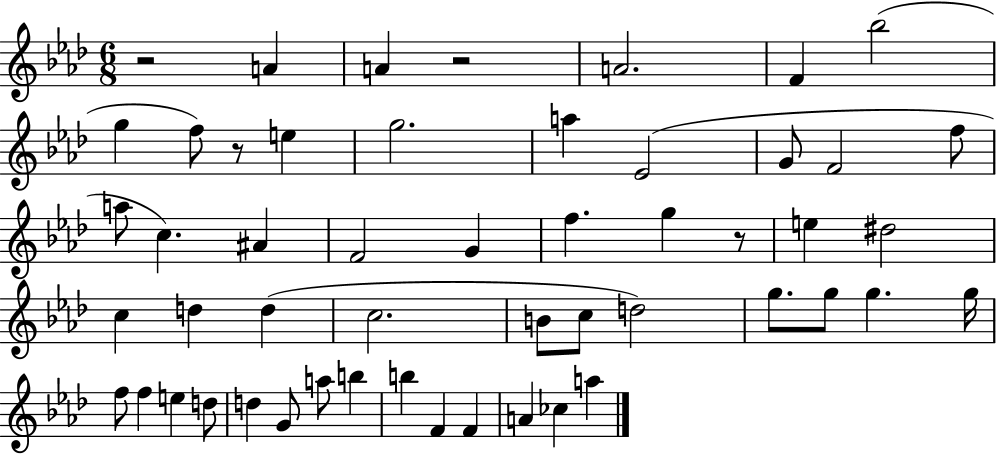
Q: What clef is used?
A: treble